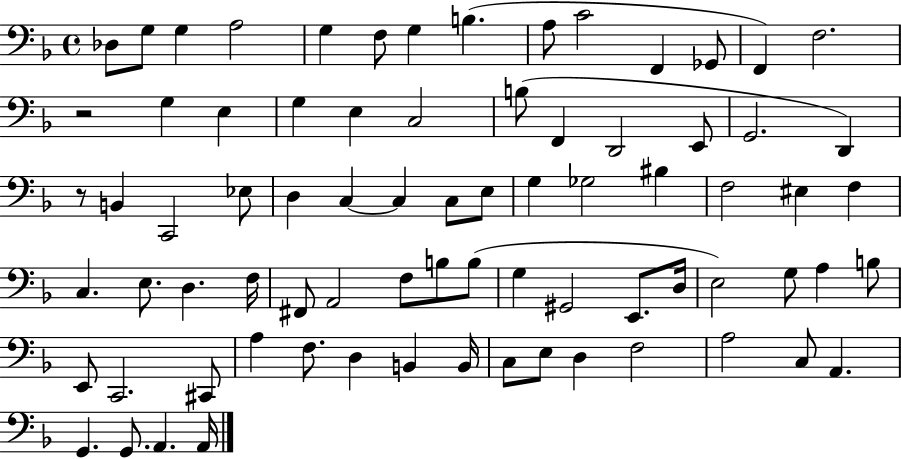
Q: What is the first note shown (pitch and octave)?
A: Db3